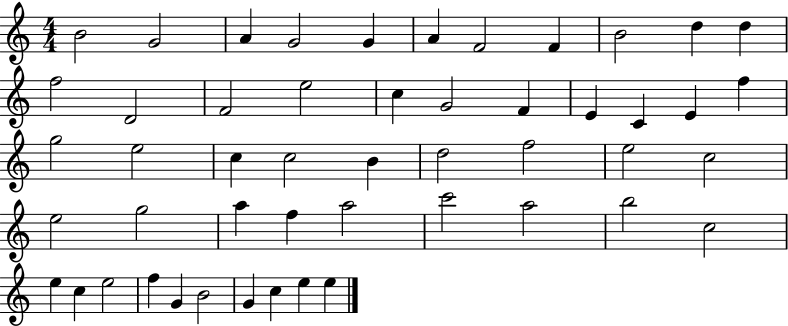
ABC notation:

X:1
T:
M:4/4
L:1/8
K:C
B4 G4 | A2 G4 G2 | A2 F4 F2 | B4 d2 d2 |
f4 D4 | F4 e4 | c2 G4 F2 | E2 C2 E2 f2 |
g4 e4 | c2 c4 B2 | d4 f4 | e4 c4 |
e4 g4 | a2 f2 a4 | c'4 a4 | b4 c4 |
e2 c2 e4 | f2 G2 B4 | G2 c2 e2 e2 |]